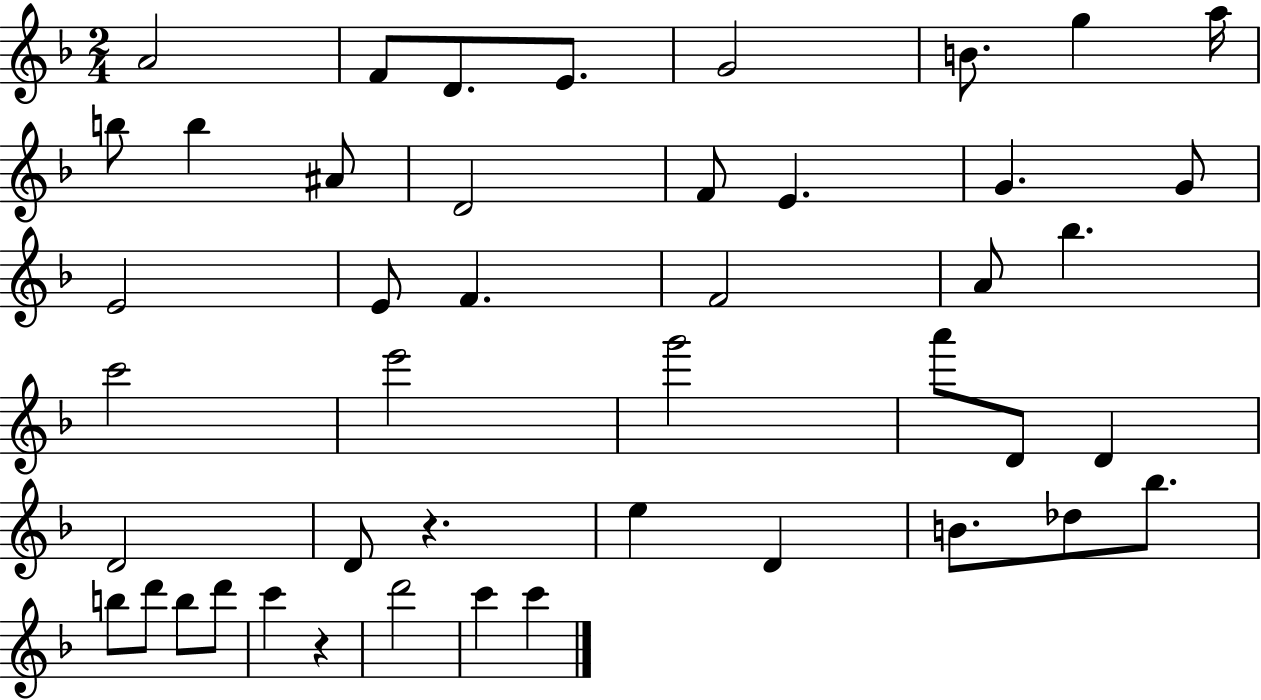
{
  \clef treble
  \numericTimeSignature
  \time 2/4
  \key f \major
  a'2 | f'8 d'8. e'8. | g'2 | b'8. g''4 a''16 | \break b''8 b''4 ais'8 | d'2 | f'8 e'4. | g'4. g'8 | \break e'2 | e'8 f'4. | f'2 | a'8 bes''4. | \break c'''2 | e'''2 | g'''2 | a'''8 d'8 d'4 | \break d'2 | d'8 r4. | e''4 d'4 | b'8. des''8 bes''8. | \break b''8 d'''8 b''8 d'''8 | c'''4 r4 | d'''2 | c'''4 c'''4 | \break \bar "|."
}